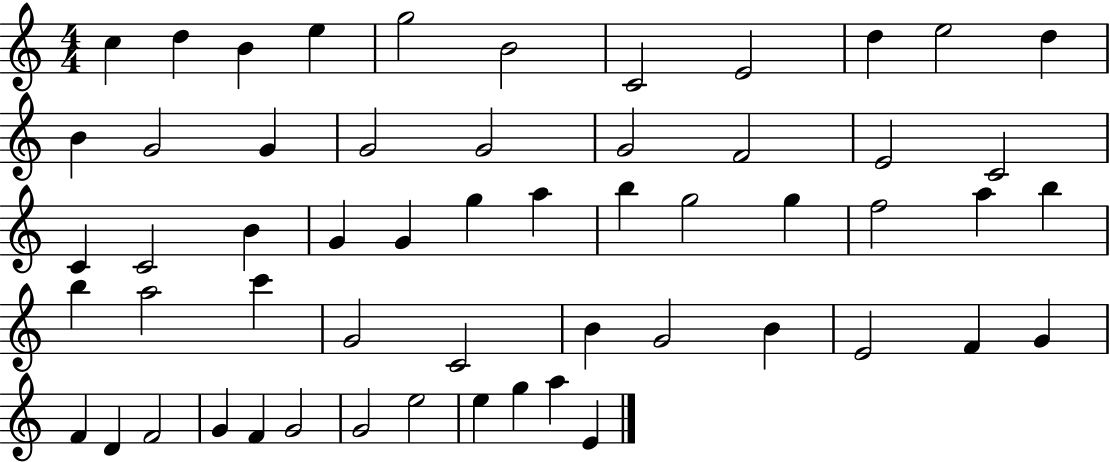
X:1
T:
M:4/4
L:1/8
K:C
c2 d2 B2 e2 | g4 B4 | C4 E4 | d2 e4 d2 |
B2 G4 G2 | G4 G4 | G4 F4 | E4 C4 |
C2 C4 B2 | G2 G2 g2 a2 | b2 g4 g2 | f4 a2 b2 |
b2 a4 c'2 | G4 C4 | B2 G4 B2 | E4 F2 G2 |
F2 D2 F4 | G2 F2 G4 | G4 e4 | e2 g2 a2 E2 |]